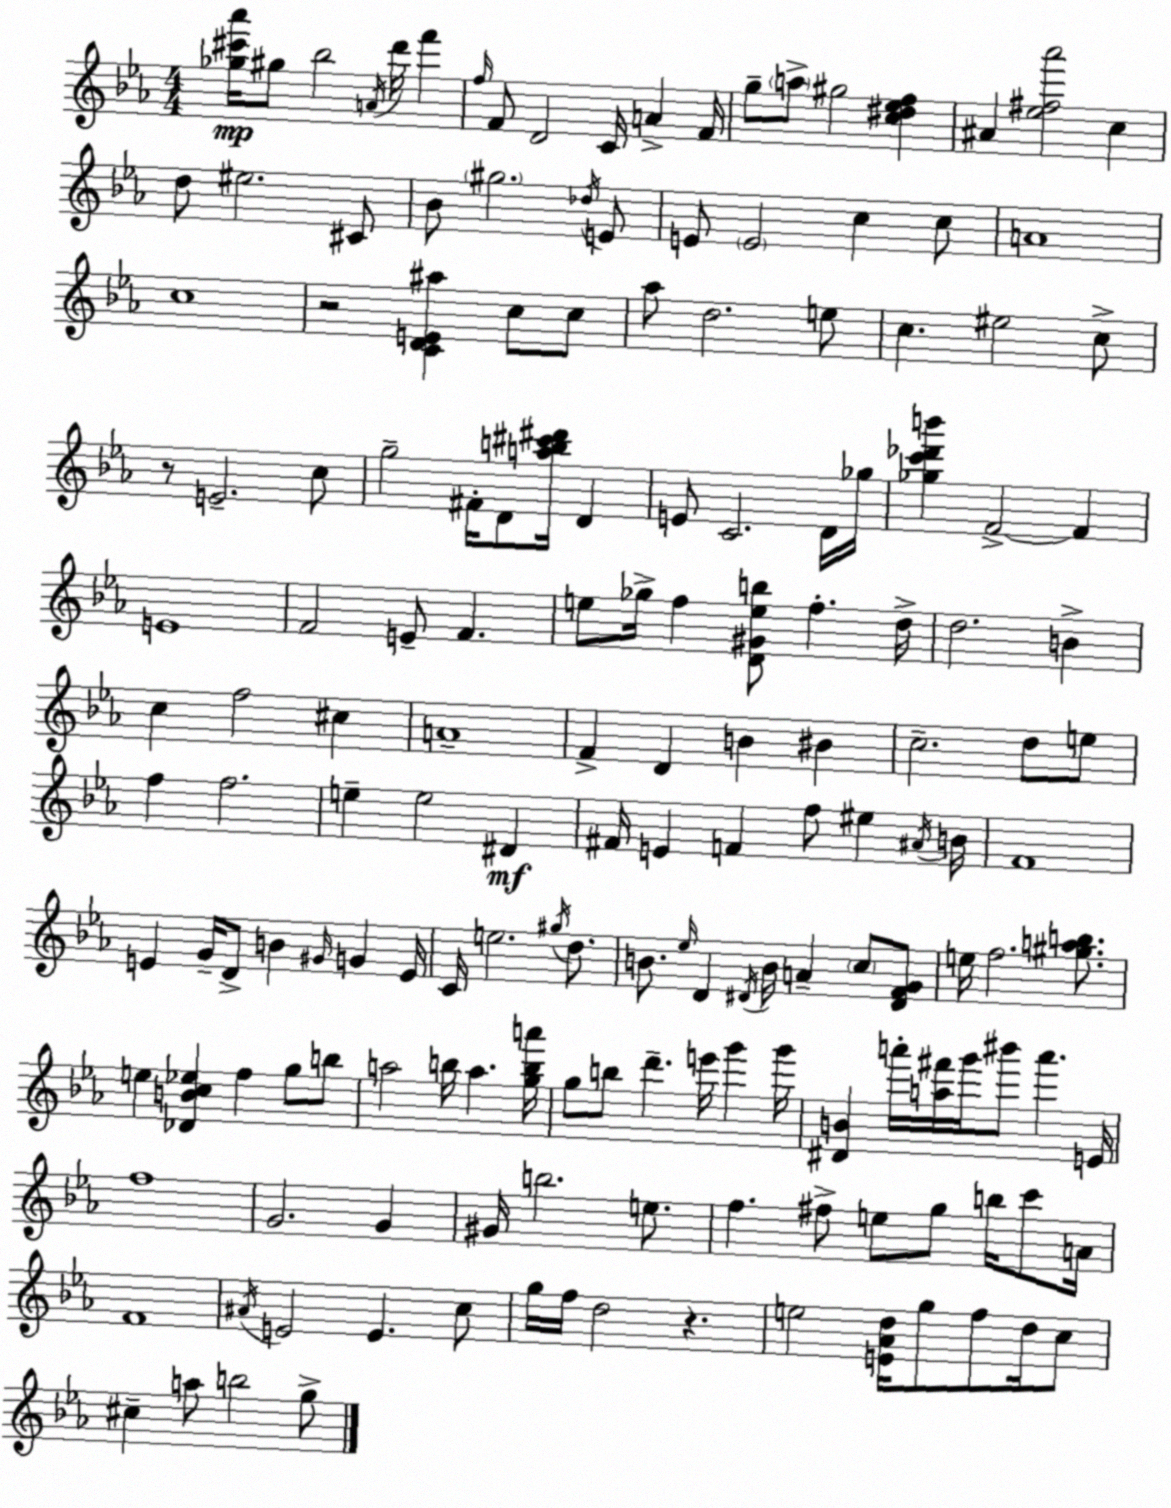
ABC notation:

X:1
T:
M:4/4
L:1/8
K:Cm
!mp![_g^c'a']/2 ^g b4 {/=A/2} d'/2 f'2 | {f/2} F D4 C/2 !accent!=A2 F/2 | !tenuto!g !accent!=a ^g4 [c^def]2 | ^A2 [e^f_a']4 c2 |
d ^e6 ^C | B ^g6 {/_d/2} =E | =E =E4 c2 c | =A8 |
c8 | z4 [CD=E^a]2 c c | a d6 =e | c3 ^e4 !accent!c |
z !tenuto!=E6 c | !tenuto!g4 .^F/2 D [=a=b^c'^d']/2 =D2 | =E C6 D/2 _g/2 | [_gc'_d'=b']2 !accent!F4- F2 |
=E8 | F4 !tenuto!=E F3 | =e !accent!_g/2 f2 [D^G=e=b] .f3 !accent!d/2 | d6 !accent!=B2 |
c2 f4 ^c2 | !tenuto!=A8 | !accent!F2 D2 =B2 ^B2 | !tenuto!c6 d =e |
f2 f6 | !tenuto!=e2 =e4 !mf!^D2 | ^F/2 =E2 =F2 =f ^e2 {/^A/2} =B/2 | F8 |
=E2 !tenuto!G/2 !accent!D =B2 {^G/2} =G2 =E/2 | C/2 =e6 {/^g/2} d3/2 | =B3/2 {e/2} D2 {/^D/2} =B/2 !tenuto!=A2 c [^DFG] | =e/2 f6 [^g=a=b]3/2 |
=e2 [_D=Bc_e]2 f2 g =b | =a4 =b/2 =a3 [g=b=a']/2 | g =b !tenuto!d'3 =e'/2 g'2 g'/2 | [^D=B]2 .=a'/2 [=a^f']/2 g'/2 ^b' =a'3 =E/2 |
f8 | G6 G2 | ^G/2 =b6 =e3/2 | f3 !accent!^f =e g =b/2 c' =A/2 |
F8 | {/^A/2} =E4 =E3 c | g/2 f/2 d4 z3 | =e4 [=EAd]/2 g f d/2 c |
!tenuto!^c2 =a =b4 !accent!g |]